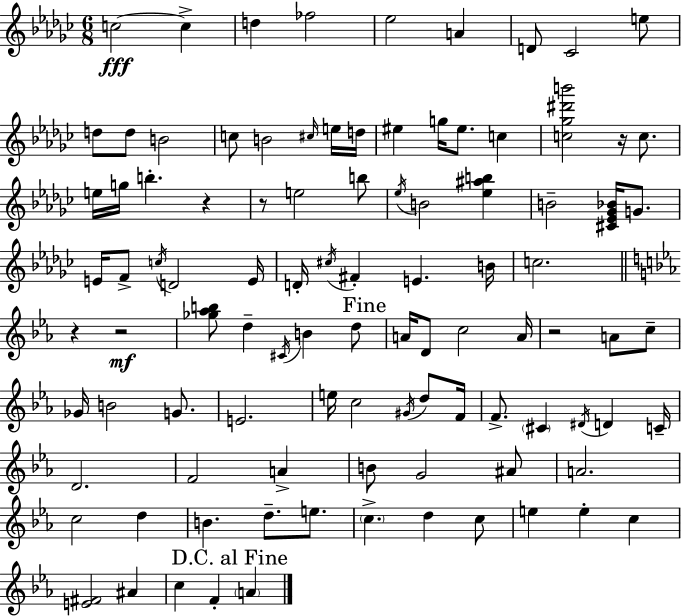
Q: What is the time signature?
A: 6/8